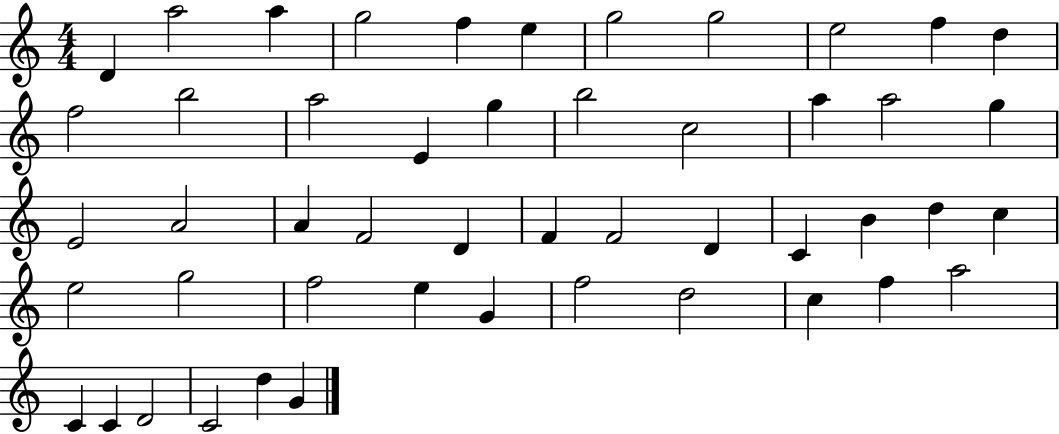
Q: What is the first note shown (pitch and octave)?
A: D4